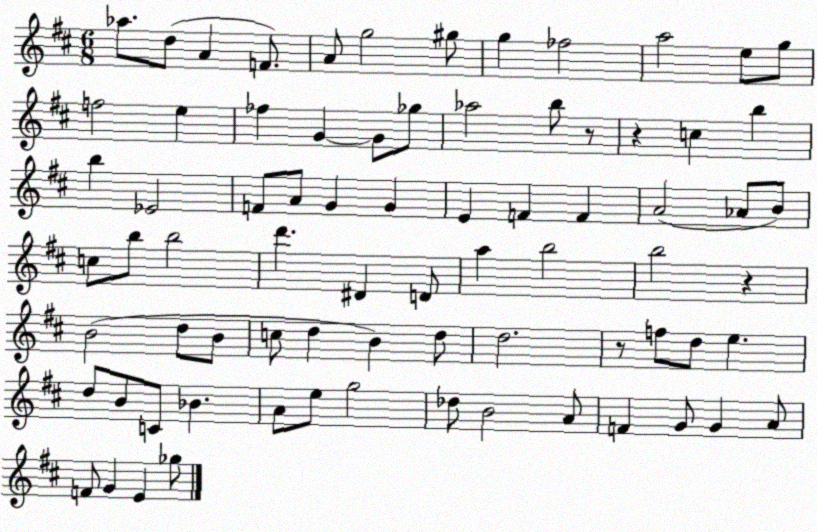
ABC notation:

X:1
T:
M:6/8
L:1/8
K:D
_a3/2 (d =A2 =F3/2) | A g4 ^g | g2 _f4 | a4 e g |
=f4 e2 | _f2 G2- G _g | _a4 b z | z2 =c2 b2 |
b2 _E4 | =F A G2 G2 | E2 =F2 =F2 | (A4 _A B) |
=c b b4 | d'3 ^D2 =D | a2 b4 | b4 z2 |
(B4 d B | =c d2 B2) d | d6 | z =f d e3 |
d B =C _B3 | A e g4 | _d B4 A | =F2 G G2 A |
=F G2 E2 _g |]